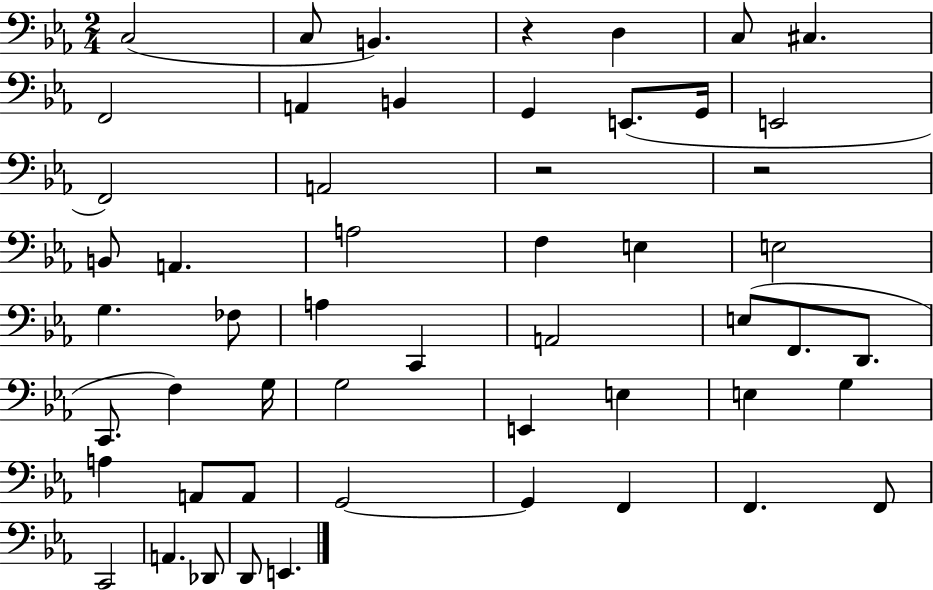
C3/h C3/e B2/q. R/q D3/q C3/e C#3/q. F2/h A2/q B2/q G2/q E2/e. G2/s E2/h F2/h A2/h R/h R/h B2/e A2/q. A3/h F3/q E3/q E3/h G3/q. Fb3/e A3/q C2/q A2/h E3/e F2/e. D2/e. C2/e. F3/q G3/s G3/h E2/q E3/q E3/q G3/q A3/q A2/e A2/e G2/h G2/q F2/q F2/q. F2/e C2/h A2/q. Db2/e D2/e E2/q.